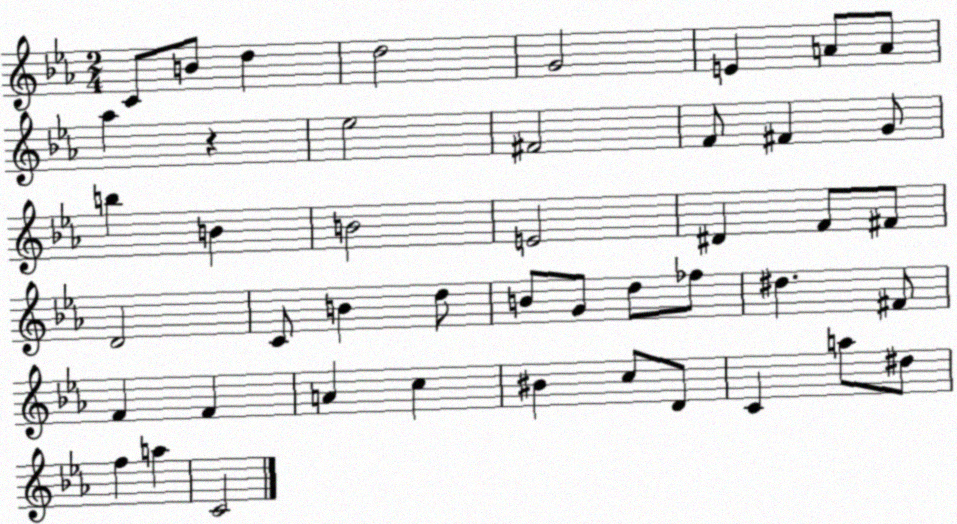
X:1
T:
M:2/4
L:1/8
K:Eb
C =B d2 | d4 | G4 | =E2 =A =A |
a2 z2 | e4 | ^F4 | F ^F2 G |
=b2 =B2 | =B4 | =E4 | ^D2 F ^F |
D4 | C =B2 d | =B G d _f | ^d3 ^F |
F2 F2 | =A2 c2 | ^B2 c D | C2 =a ^d |
f2 =a2 | C4 |]